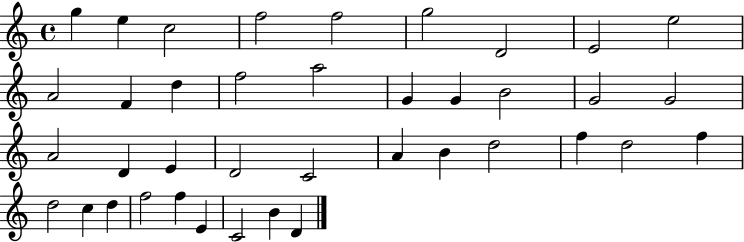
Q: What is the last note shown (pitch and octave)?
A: D4